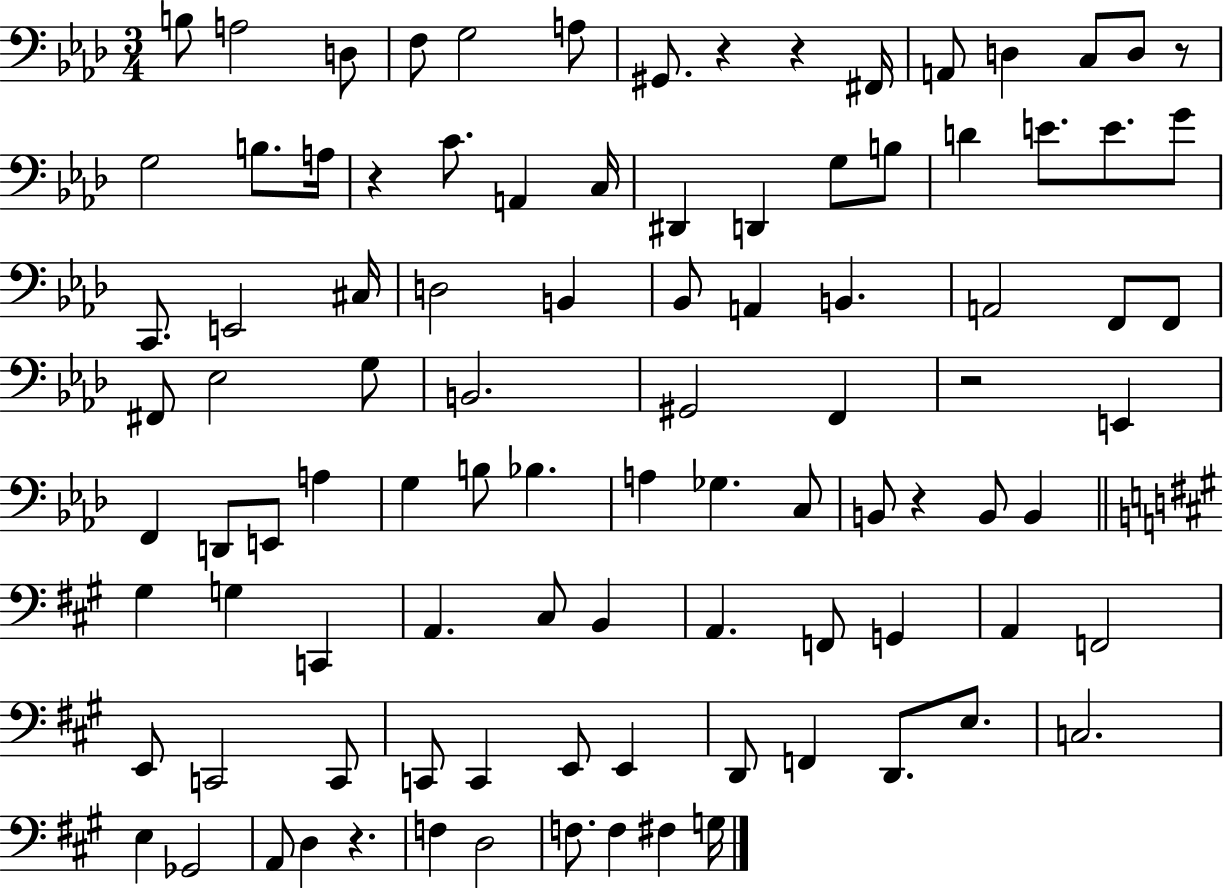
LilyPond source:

{
  \clef bass
  \numericTimeSignature
  \time 3/4
  \key aes \major
  b8 a2 d8 | f8 g2 a8 | gis,8. r4 r4 fis,16 | a,8 d4 c8 d8 r8 | \break g2 b8. a16 | r4 c'8. a,4 c16 | dis,4 d,4 g8 b8 | d'4 e'8. e'8. g'8 | \break c,8. e,2 cis16 | d2 b,4 | bes,8 a,4 b,4. | a,2 f,8 f,8 | \break fis,8 ees2 g8 | b,2. | gis,2 f,4 | r2 e,4 | \break f,4 d,8 e,8 a4 | g4 b8 bes4. | a4 ges4. c8 | b,8 r4 b,8 b,4 | \break \bar "||" \break \key a \major gis4 g4 c,4 | a,4. cis8 b,4 | a,4. f,8 g,4 | a,4 f,2 | \break e,8 c,2 c,8 | c,8 c,4 e,8 e,4 | d,8 f,4 d,8. e8. | c2. | \break e4 ges,2 | a,8 d4 r4. | f4 d2 | f8. f4 fis4 g16 | \break \bar "|."
}